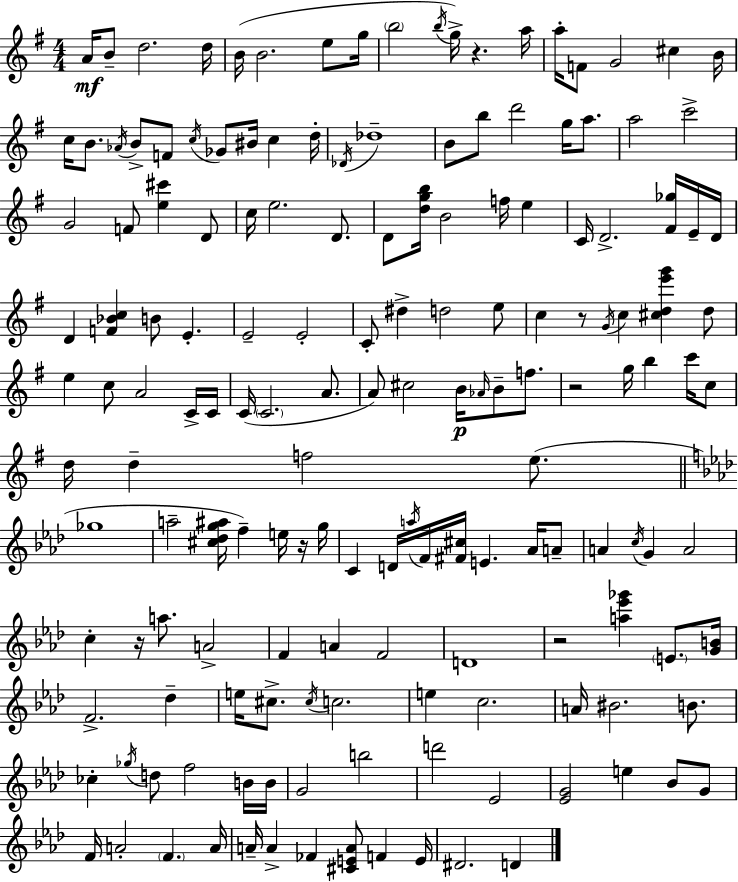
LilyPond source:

{
  \clef treble
  \numericTimeSignature
  \time 4/4
  \key e \minor
  a'16\mf b'8-- d''2. d''16 | b'16( b'2. e''8 g''16 | \parenthesize b''2 \acciaccatura { b''16 }) g''16-> r4. a''16 | a''16-. f'8 g'2 cis''4 b'16 | \break c''16 b'8. \acciaccatura { aes'16 } b'8-> f'8 \acciaccatura { c''16 } ges'8 bis'16 c''4 d''16-. | \acciaccatura { des'16 } des''1-- | b'8 b''8 d'''2 g''16 a''8. | a''2 c'''2-> | \break g'2 f'8 <e'' cis'''>4 d'8 | c''16 e''2. d'8. | d'8 <d'' g'' b''>16 b'2 f''16 e''4 | c'16 d'2.-> <fis' ges''>16 e'16-- d'16 | \break d'4 <f' bes' c''>4 b'8 e'4.-. | e'2-- e'2-. | c'8-. dis''4-> d''2 e''8 | c''4 r8 \acciaccatura { g'16 } c''4 <cis'' d'' e''' g'''>4 d''8 | \break e''4 c''8 a'2 c'16-> c'16 | c'16( \parenthesize c'2. a'8. | a'8) cis''2 b'16\p \grace { aes'16 } b'8-- f''8. | r2 g''16 b''4 c'''16 c''8 | \break d''16 d''4-- f''2 e''8.( | \bar "||" \break \key f \minor ges''1 | a''2-- <cis'' des'' g'' ais''>16 f''4--) e''16 r16 g''16 | c'4 d'16 \acciaccatura { a''16 } f'16 <fis' cis''>16 e'4. aes'16 a'8-- | a'4 \acciaccatura { c''16 } g'4 a'2 | \break c''4-. r16 a''8. a'2-> | f'4 a'4 f'2 | d'1 | r2 <a'' ees''' ges'''>4 \parenthesize e'8. <g' b'>16 | \break f'2.-> des''4-- | e''16 cis''8.-> \acciaccatura { cis''16 } c''2. | e''4 c''2. | a'16 bis'2. b'8. | \break ces''4-. \acciaccatura { ges''16 } d''8 f''2 b'16 b'16 | g'2 b''2 | d'''2 ees'2 | <ees' g'>2 e''4 bes'8 g'8 | \break f'16 a'2-. \parenthesize f'4. a'16 | a'16-- a'4-> fes'4 <cis' e' a'>8 f'4 e'16 | dis'2. d'4 | \bar "|."
}